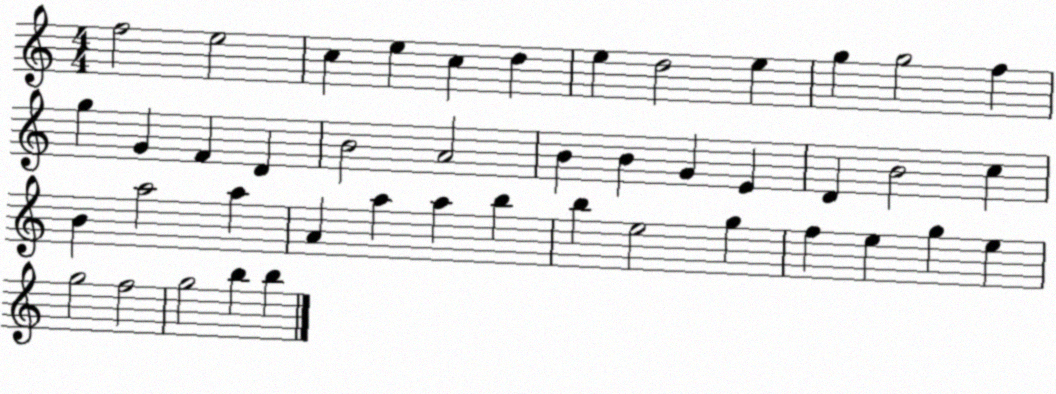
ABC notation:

X:1
T:
M:4/4
L:1/8
K:C
f4 e4 | c2 e2 c2 d2 | e2 d4 e2 | g2 g4 f2 |
g2 G2 F2 D2 | B4 A4 | B2 B2 G2 E2 | D2 B4 c2 |
B2 a4 a2 | A2 a2 a2 b2 | b2 e4 g2 | f2 e2 g2 e2 |
g4 f4 | g4 b2 b2 |]